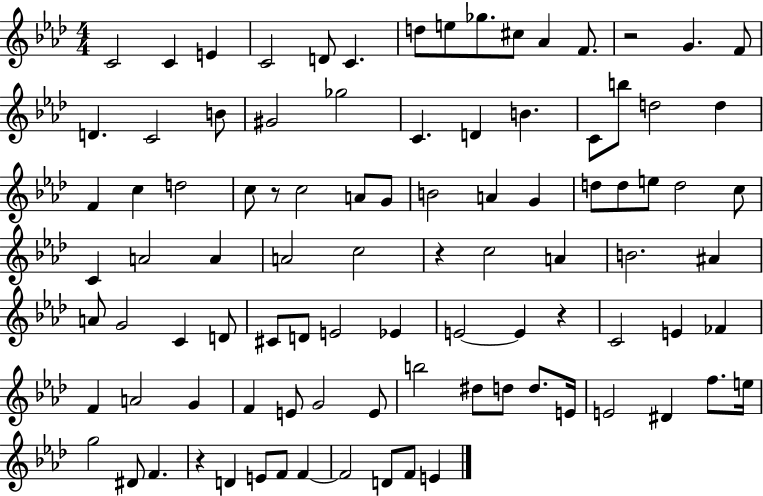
C4/h C4/q E4/q C4/h D4/e C4/q. D5/e E5/e Gb5/e. C#5/e Ab4/q F4/e. R/h G4/q. F4/e D4/q. C4/h B4/e G#4/h Gb5/h C4/q. D4/q B4/q. C4/e B5/e D5/h D5/q F4/q C5/q D5/h C5/e R/e C5/h A4/e G4/e B4/h A4/q G4/q D5/e D5/e E5/e D5/h C5/e C4/q A4/h A4/q A4/h C5/h R/q C5/h A4/q B4/h. A#4/q A4/e G4/h C4/q D4/e C#4/e D4/e E4/h Eb4/q E4/h E4/q R/q C4/h E4/q Fb4/q F4/q A4/h G4/q F4/q E4/e G4/h E4/e B5/h D#5/e D5/e D5/e. E4/s E4/h D#4/q F5/e. E5/s G5/h D#4/e F4/q. R/q D4/q E4/e F4/e F4/q F4/h D4/e F4/e E4/q